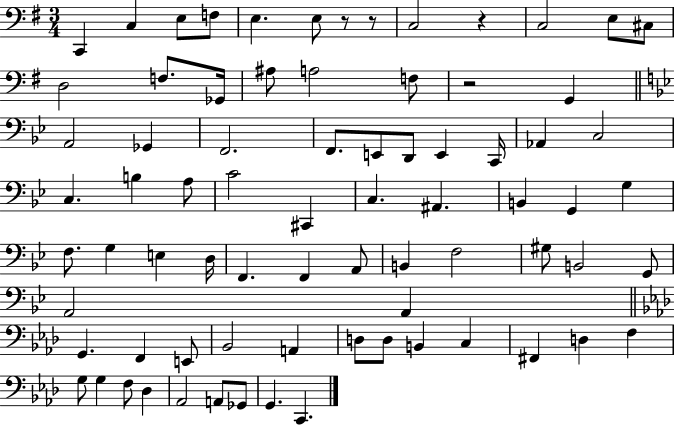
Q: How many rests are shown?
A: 4